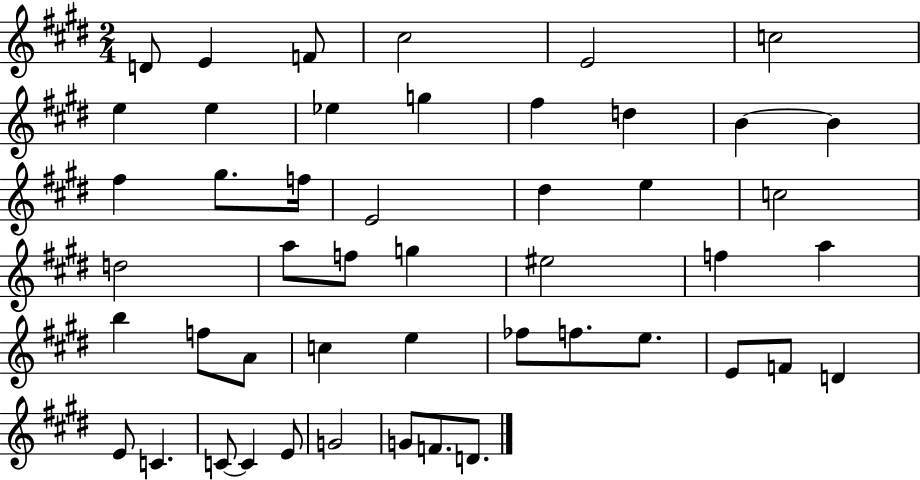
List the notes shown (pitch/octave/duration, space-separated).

D4/e E4/q F4/e C#5/h E4/h C5/h E5/q E5/q Eb5/q G5/q F#5/q D5/q B4/q B4/q F#5/q G#5/e. F5/s E4/h D#5/q E5/q C5/h D5/h A5/e F5/e G5/q E#5/h F5/q A5/q B5/q F5/e A4/e C5/q E5/q Fb5/e F5/e. E5/e. E4/e F4/e D4/q E4/e C4/q. C4/e C4/q E4/e G4/h G4/e F4/e. D4/e.